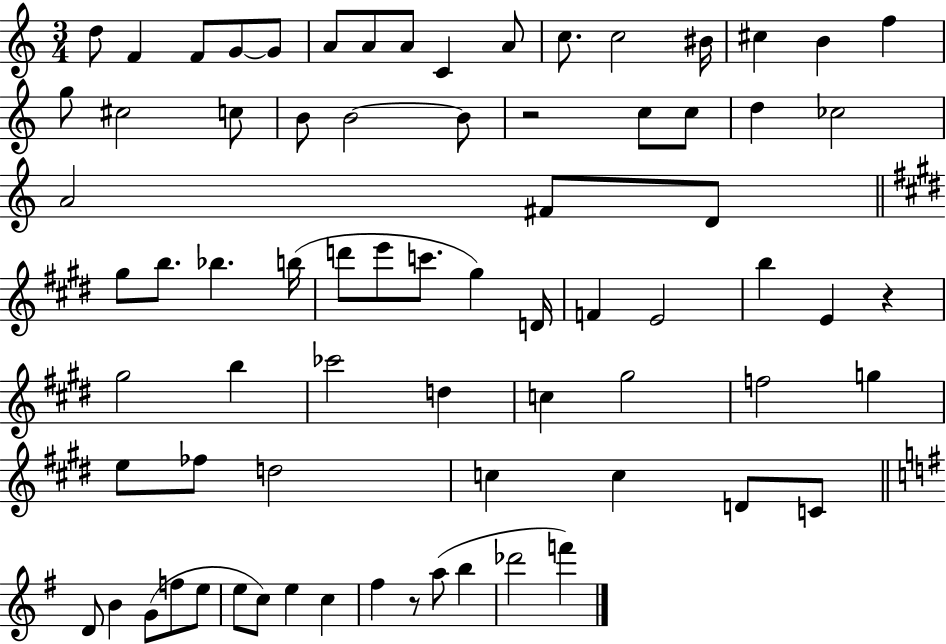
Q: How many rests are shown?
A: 3